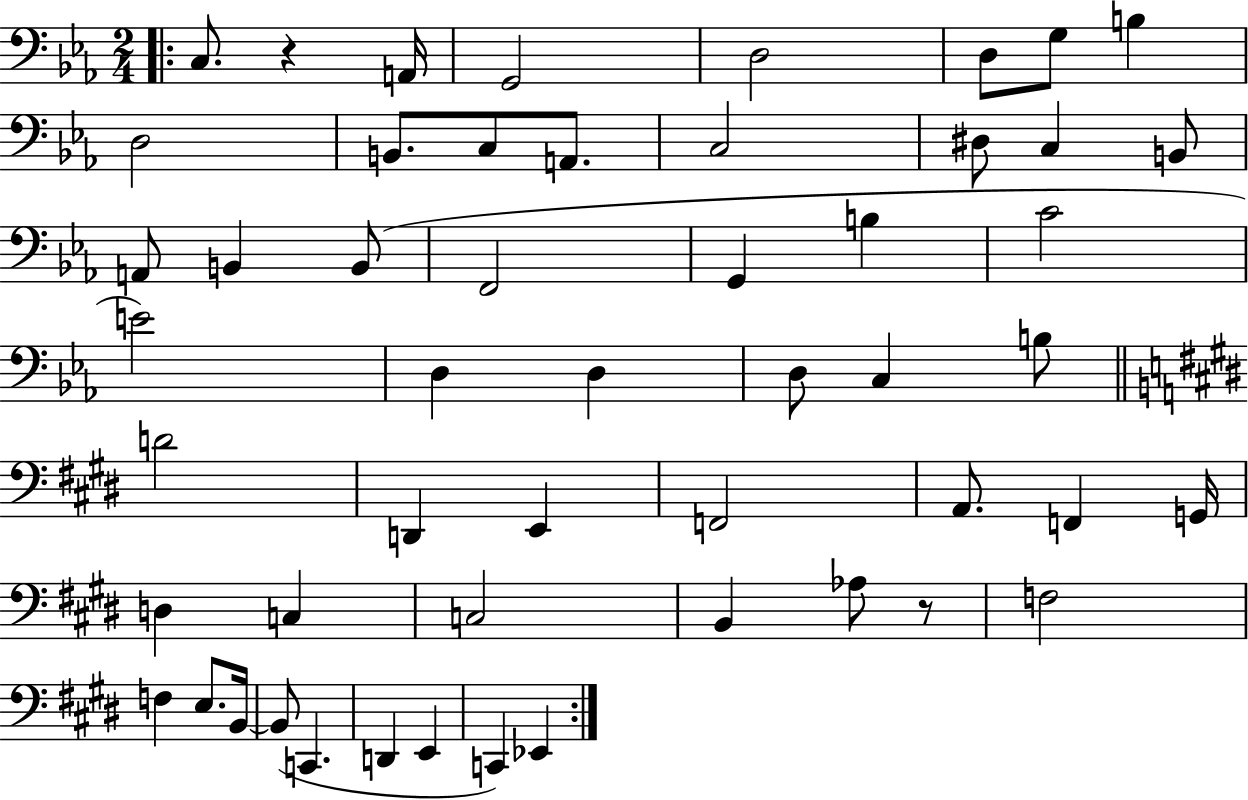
C3/e. R/q A2/s G2/h D3/h D3/e G3/e B3/q D3/h B2/e. C3/e A2/e. C3/h D#3/e C3/q B2/e A2/e B2/q B2/e F2/h G2/q B3/q C4/h E4/h D3/q D3/q D3/e C3/q B3/e D4/h D2/q E2/q F2/h A2/e. F2/q G2/s D3/q C3/q C3/h B2/q Ab3/e R/e F3/h F3/q E3/e. B2/s B2/e C2/q. D2/q E2/q C2/q Eb2/q